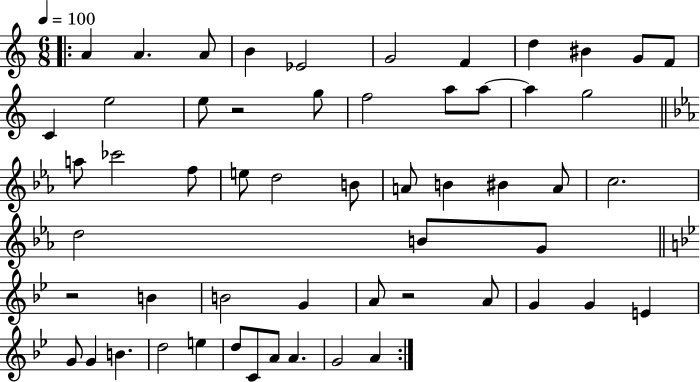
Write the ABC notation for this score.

X:1
T:
M:6/8
L:1/8
Q:1/4=100
K:C
|: A2 A3 A | B2 _E4 | G4 F2 | d2 ^B2 G F |
C2 e4 | e z4 g | f4 a a- | a2 g4 ||
K:Eb
=a _c'4 f | =e d4 =B | =A =B2 ^B2 =A | c6 |
d4 =B G ||
K:Gm
z4 =B2 | =B4 G2 | A z4 A | G2 G2 =E2 |
G G2 =B3 | d4 =e2 | d C A A3 | G4 A2 :|